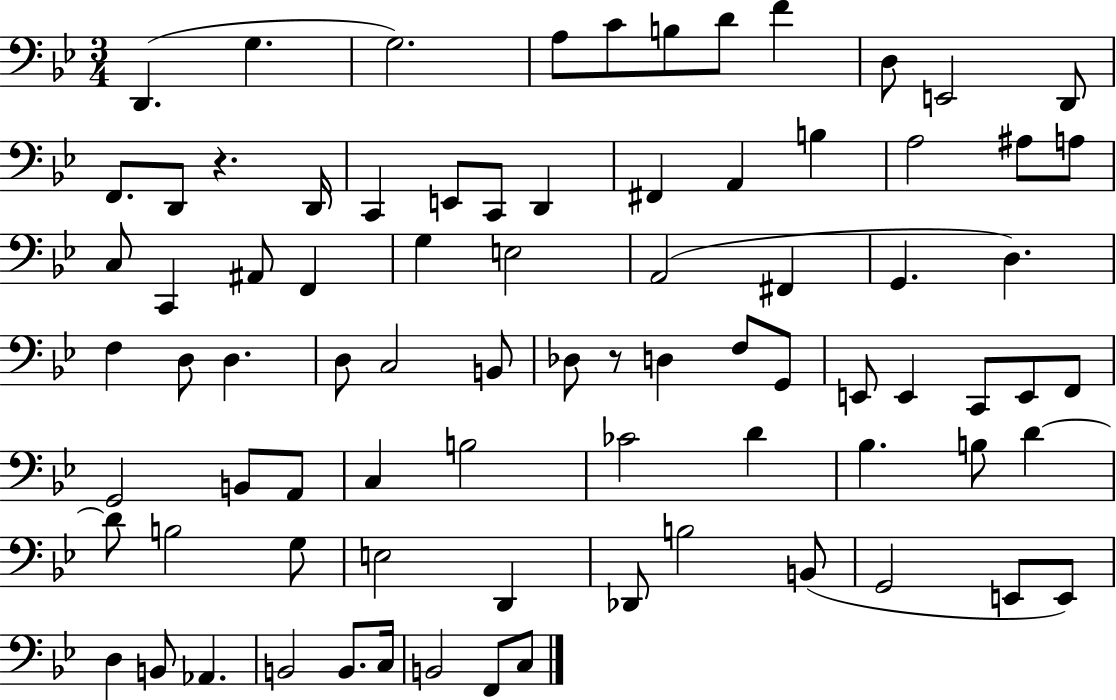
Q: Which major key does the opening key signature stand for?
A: Bb major